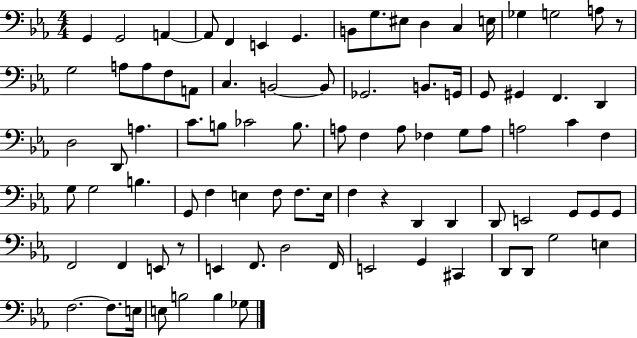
X:1
T:
M:4/4
L:1/8
K:Eb clef=bass
G,,2 G,,4 =A,,2- | =A,, F,,2 =E,,2 G,,3 | =B,, G,3/2 ^E, D,2 C,2 =E,/2 | _G,2 =G,4 =A, z |
G,4 =A, =A, F, =A,, | C,3 =B,,4- =B,, | _G,,6 =B,,3/2 =G,,/2 | G,, ^G,,2 F,,3 D,,2 |
D,4 D,, =A,3 | C3/2 =B, _C4 =B,3/2 | =A, F,2 =A, _F,2 G, =A, | =A,4 C2 F,2 |
G, G,4 =B,3 | G,, F,2 =E,2 F, F,3/2 =E,/2 | F,2 z2 D,,2 D,,2 | D,, =E,,4 G,, G,, G,, |
F,,4 F,,2 =E,, z | =E,,2 F,,3/2 D,4 F,,/2 | =E,,4 G,,2 ^C,,2 | D,, D,, G,4 =E,2 |
F,6- F,3/2 =E,/2 | =E, =B,4 =B,2 _G, |]